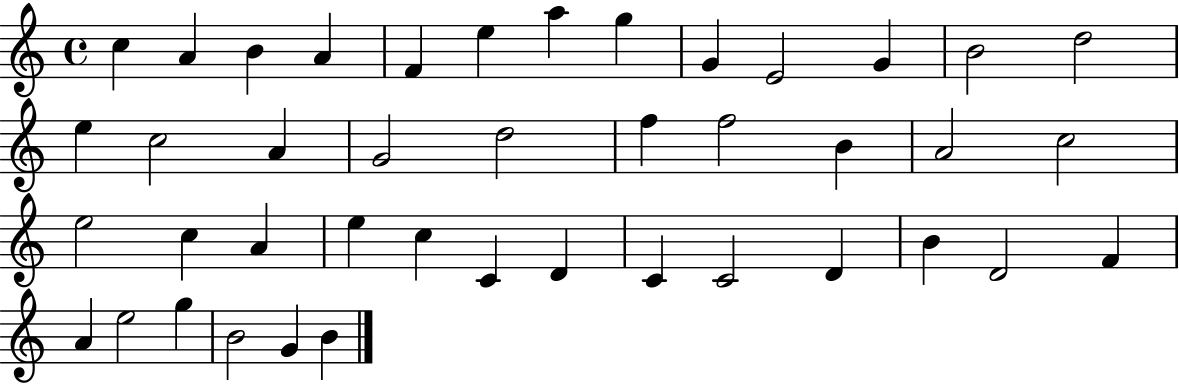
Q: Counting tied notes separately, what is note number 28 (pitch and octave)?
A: C5